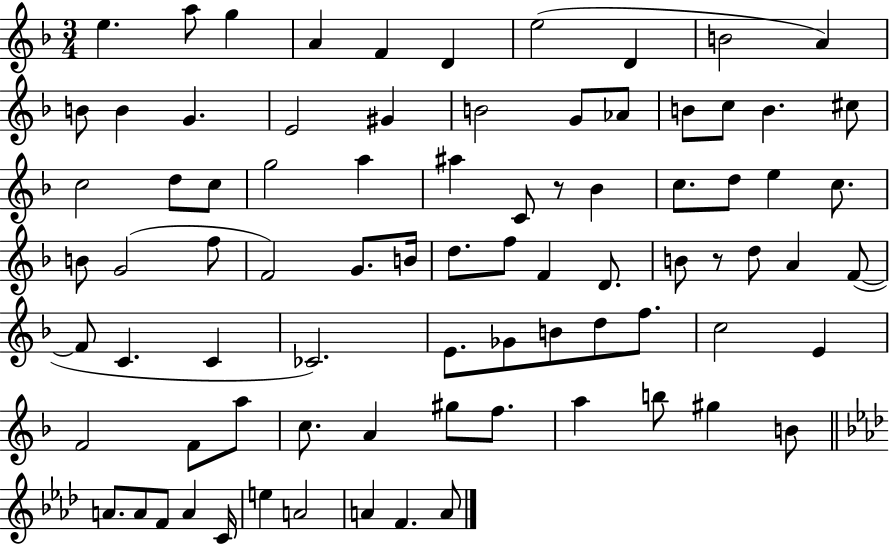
X:1
T:
M:3/4
L:1/8
K:F
e3 a g2 | A2 F2 D2 | (e4 D2 | =B4 A2) |
=B =B2 G3 | E4 ^G2 | =B4 G _A | =B c =B3 ^c |
c4 d c | g4 a2 | ^a2 C z B2 | c3/2 d e2 c3/2 |
=B (G4 f | F4) G3/2 =B/2 | d3/2 f F2 D3/2 | =B z d A2 (F- |
F C3 C2 | _C6) | E3/2 _G =B d f3/2 | c4 E2 |
F4 F a | c3/2 A2 ^g f3/2 | a2 =b ^g2 =B ||
K:Ab
=A3/2 =A F =A2 C/2 | =e2 =A4 | =A2 F3 =A |]